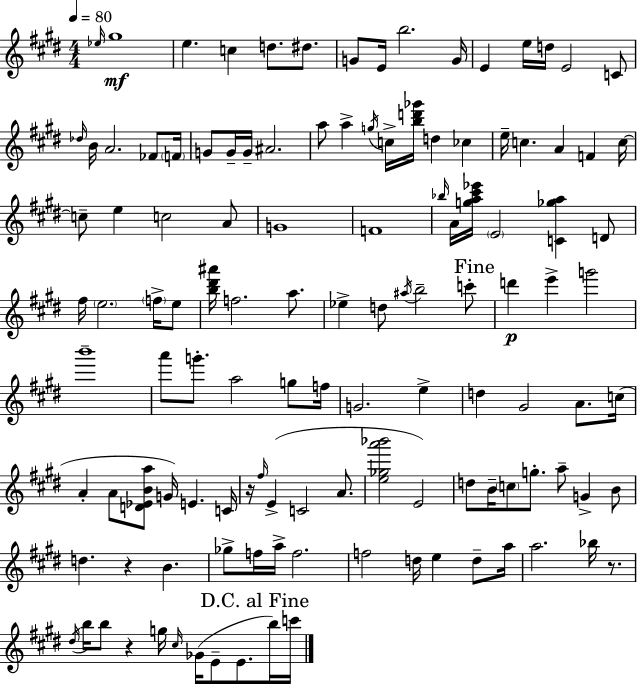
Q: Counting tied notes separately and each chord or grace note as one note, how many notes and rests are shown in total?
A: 121